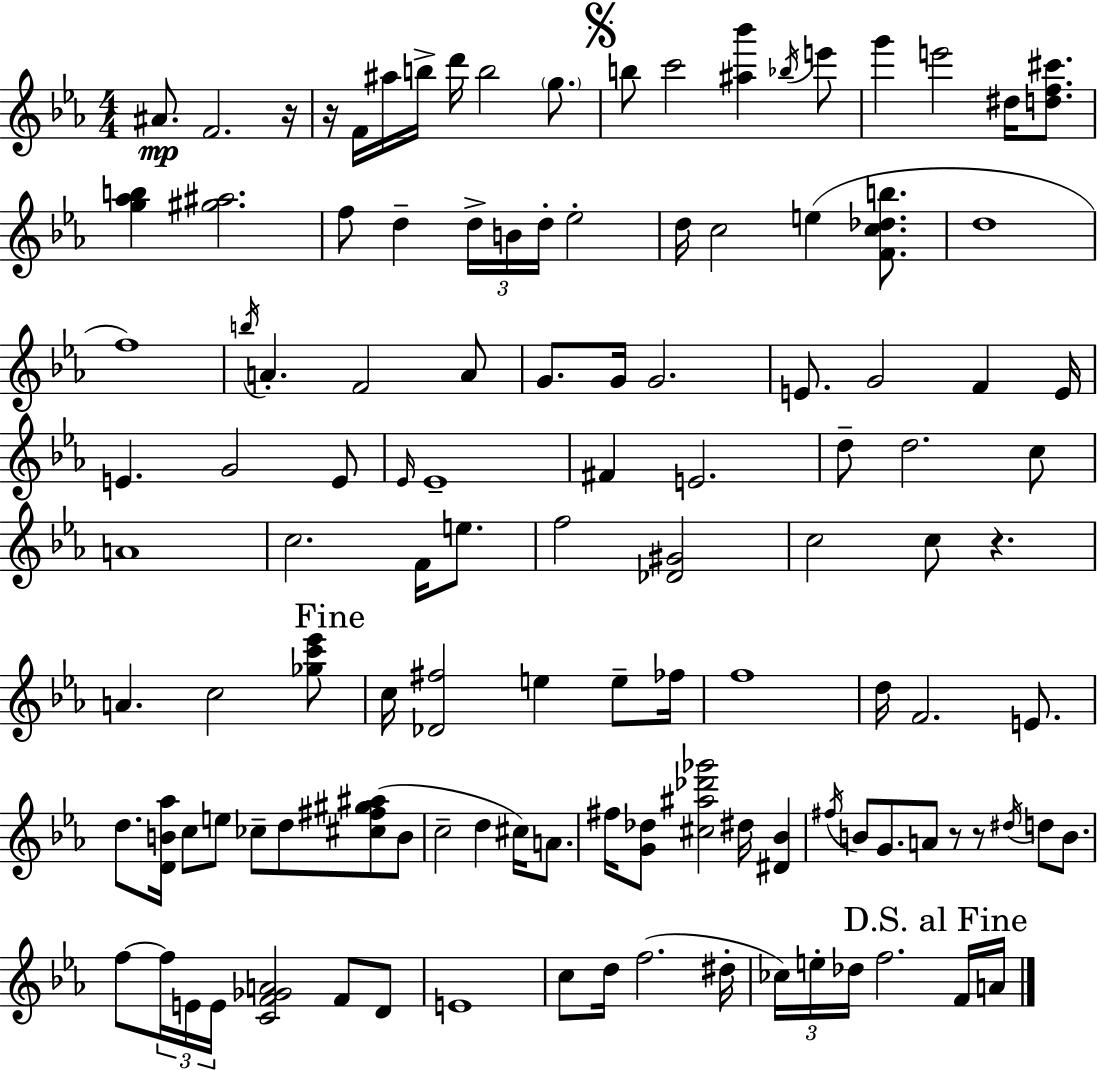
{
  \clef treble
  \numericTimeSignature
  \time 4/4
  \key ees \major
  ais'8.\mp f'2. r16 | r16 f'16 ais''16 b''16-> d'''16 b''2 \parenthesize g''8. | \mark \markup { \musicglyph "scripts.segno" } b''8 c'''2 <ais'' bes'''>4 \acciaccatura { bes''16 } e'''8 | g'''4 e'''2 dis''16 <d'' f'' cis'''>8. | \break <g'' aes'' b''>4 <gis'' ais''>2. | f''8 d''4-- \tuplet 3/2 { d''16-> b'16 d''16-. } ees''2-. | d''16 c''2 e''4( <f' c'' des'' b''>8. | d''1 | \break f''1) | \acciaccatura { b''16 } a'4.-. f'2 a'8 | g'8. g'16 g'2. | e'8. g'2 f'4 e'16 | \break e'4. g'2 e'8 | \grace { ees'16 } ees'1-- | fis'4 e'2. | d''8-- d''2. c''8 | \break a'1 | c''2. f'16 e''8. | f''2 <des' gis'>2 | c''2 c''8 r4. | \break a'4. c''2 <ges'' c''' ees'''>8 | \once \override Score.RehearsalMark.break-visibility = #begin-of-line-invisible \once \override Score.RehearsalMark.self-alignment-X = #RIGHT \mark "Fine" c''16 <des' fis''>2 e''4 e''8-- fes''16 | f''1 | d''16 f'2. e'8. | \break d''8. <d' b' aes''>16 c''8 e''8 ces''8-- d''8 <cis'' fis'' gis'' ais''>8( b'8 | c''2-- d''4 cis''16) a'8. | fis''16 <g' des''>8 <cis'' ais'' des''' ges'''>2 dis''16 <dis' bes'>4 | \acciaccatura { fis''16 } b'8 g'8. a'8 r8 r8 \acciaccatura { dis''16 } d''8 b'8. | \break f''8~ \tuplet 3/2 { f''16 e'16 e'16 } <c' f' ges' a'>2 f'8 d'8 | e'1 | c''8 d''16 f''2.( dis''16-. | \tuplet 3/2 { ces''16) e''16-. des''16 } f''2. f'16 a'16 | \break \once \override Score.RehearsalMark.break-visibility = #begin-of-line-invisible \once \override Score.RehearsalMark.self-alignment-X = #RIGHT \mark "D.S. al Fine" \bar "|."
}